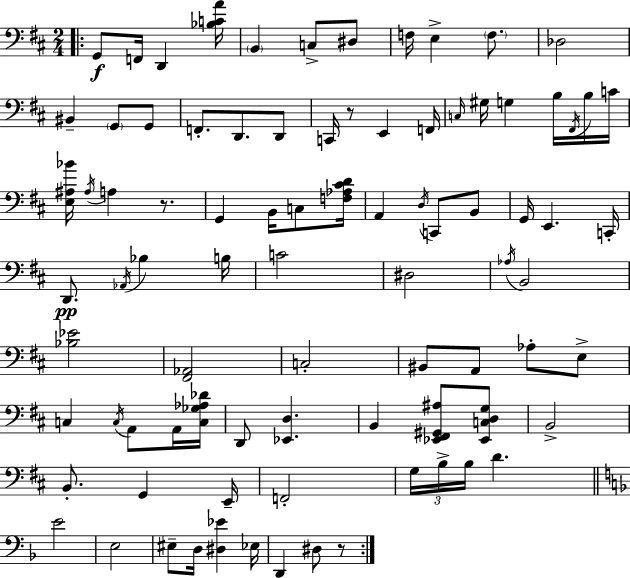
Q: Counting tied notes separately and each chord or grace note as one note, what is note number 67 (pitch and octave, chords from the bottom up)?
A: B2